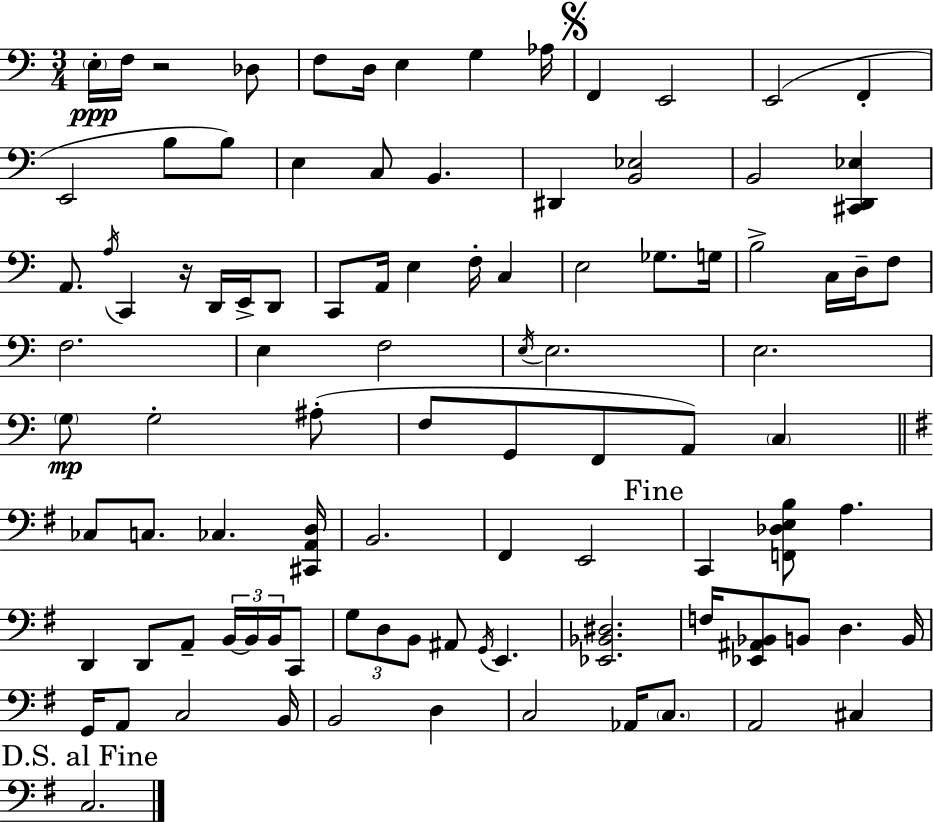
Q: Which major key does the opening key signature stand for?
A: C major